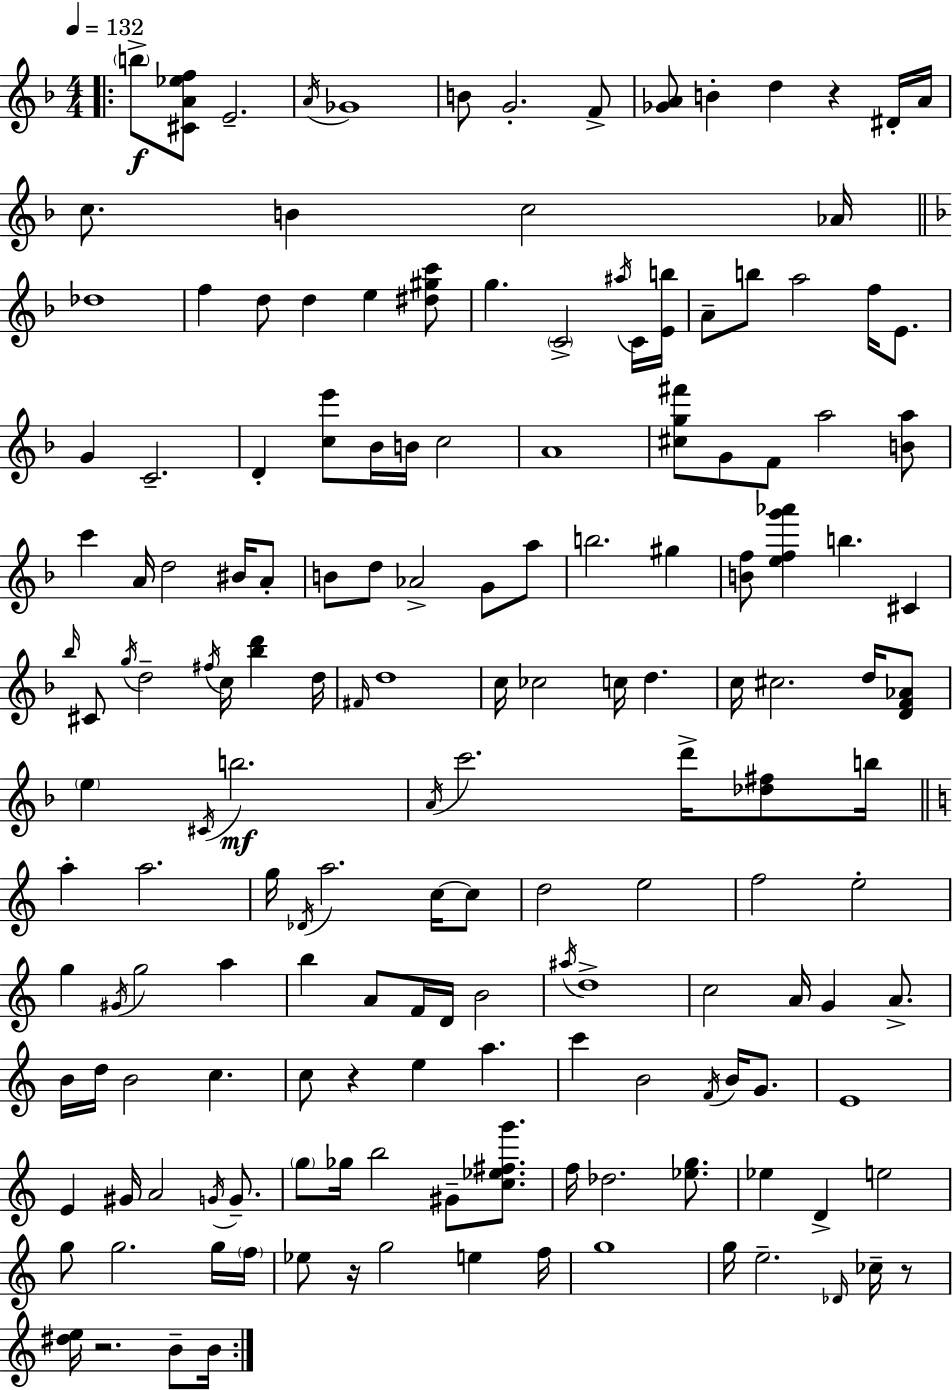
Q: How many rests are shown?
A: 5